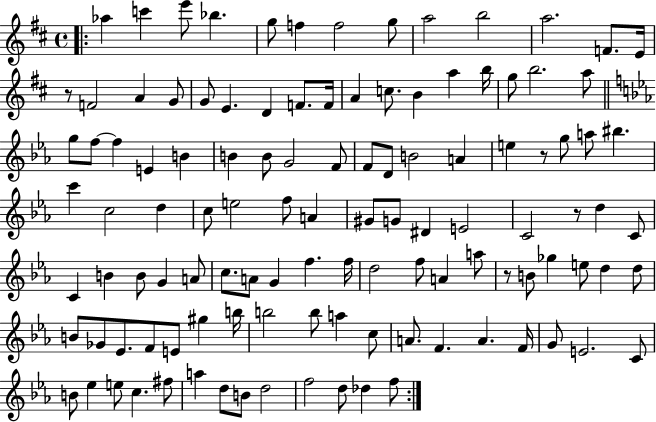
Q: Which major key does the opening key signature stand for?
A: D major